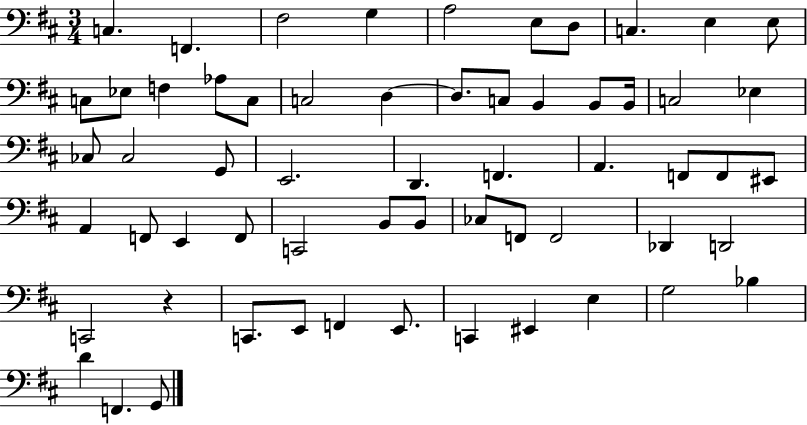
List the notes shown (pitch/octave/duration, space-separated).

C3/q. F2/q. F#3/h G3/q A3/h E3/e D3/e C3/q. E3/q E3/e C3/e Eb3/e F3/q Ab3/e C3/e C3/h D3/q D3/e. C3/e B2/q B2/e B2/s C3/h Eb3/q Cb3/e Cb3/h G2/e E2/h. D2/q. F2/q. A2/q. F2/e F2/e E#2/e A2/q F2/e E2/q F2/e C2/h B2/e B2/e Cb3/e F2/e F2/h Db2/q D2/h C2/h R/q C2/e. E2/e F2/q E2/e. C2/q E#2/q E3/q G3/h Bb3/q D4/q F2/q. G2/e